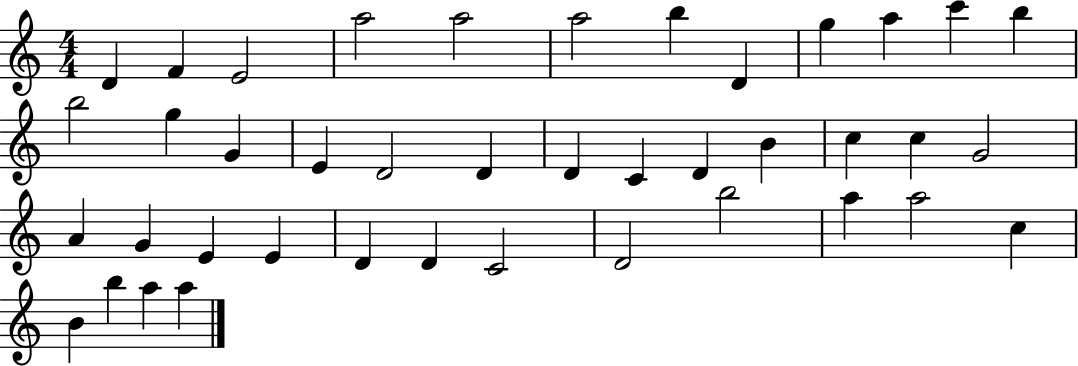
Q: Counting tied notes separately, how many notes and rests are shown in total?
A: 41